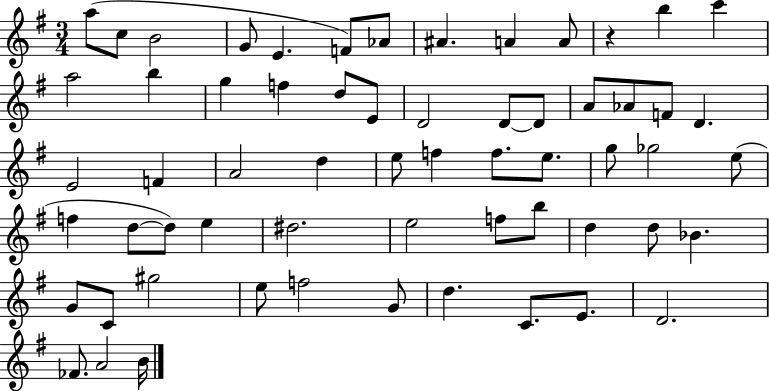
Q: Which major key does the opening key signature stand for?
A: G major